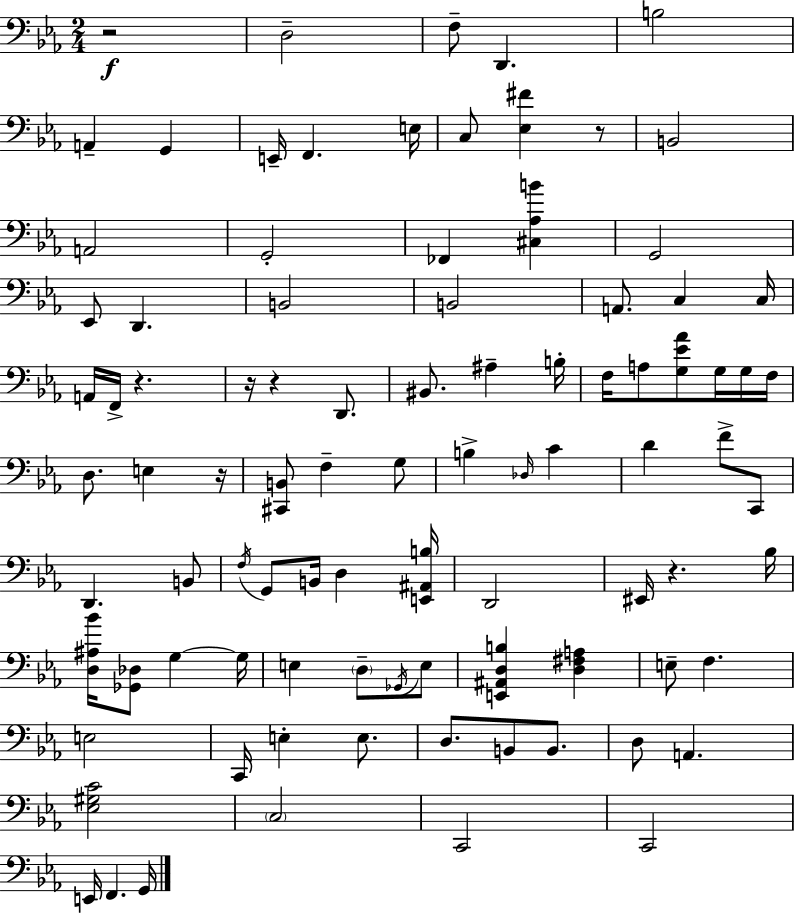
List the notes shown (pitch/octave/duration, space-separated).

R/h D3/h F3/e D2/q. B3/h A2/q G2/q E2/s F2/q. E3/s C3/e [Eb3,F#4]/q R/e B2/h A2/h G2/h Fb2/q [C#3,Ab3,B4]/q G2/h Eb2/e D2/q. B2/h B2/h A2/e. C3/q C3/s A2/s F2/s R/q. R/s R/q D2/e. B#2/e. A#3/q B3/s F3/s A3/e [G3,Eb4,Ab4]/e G3/s G3/s F3/s D3/e. E3/q R/s [C#2,B2]/e F3/q G3/e B3/q {Db3/s} C4/q D4/q F4/e C2/e D2/q. B2/e {F3/s} G2/e B2/s D3/q [E2,A#2,B3]/s D2/h E#2/s R/q. Bb3/s [D3,A#3,Bb4]/s [Gb2,Db3]/e G3/q G3/s E3/q D3/e {Gb2/s} E3/e [E2,A#2,D3,B3]/q [D3,F#3,A3]/q E3/e F3/q. E3/h C2/s E3/q E3/e. D3/e. B2/e B2/e. D3/e A2/q. [Eb3,G#3,C4]/h C3/h C2/h C2/h E2/s F2/q. G2/s